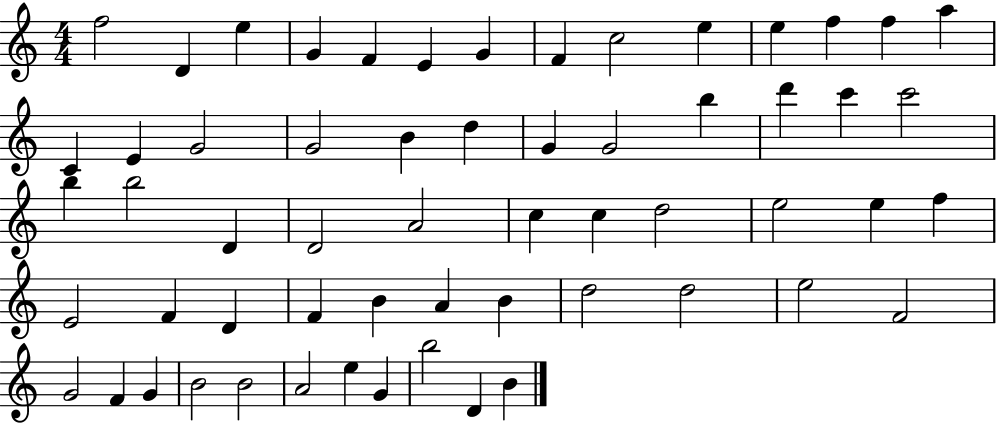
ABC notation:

X:1
T:
M:4/4
L:1/8
K:C
f4 D2 e2 | G2 F2 E2 G2 | F2 c4 e2 | e2 f2 f2 a2 |
C2 E2 G4 | G4 B2 d2 | G2 G4 b2 | d'2 c'2 c'4 |
b2 b4 D2 | D4 A4 | c2 c2 d4 | e4 e2 f2 |
E4 F2 D2 | F2 B2 A2 B2 | d4 d4 | e4 F4 |
G4 F2 G2 | B4 B4 | A4 e2 G2 | b4 D2 B2 |]